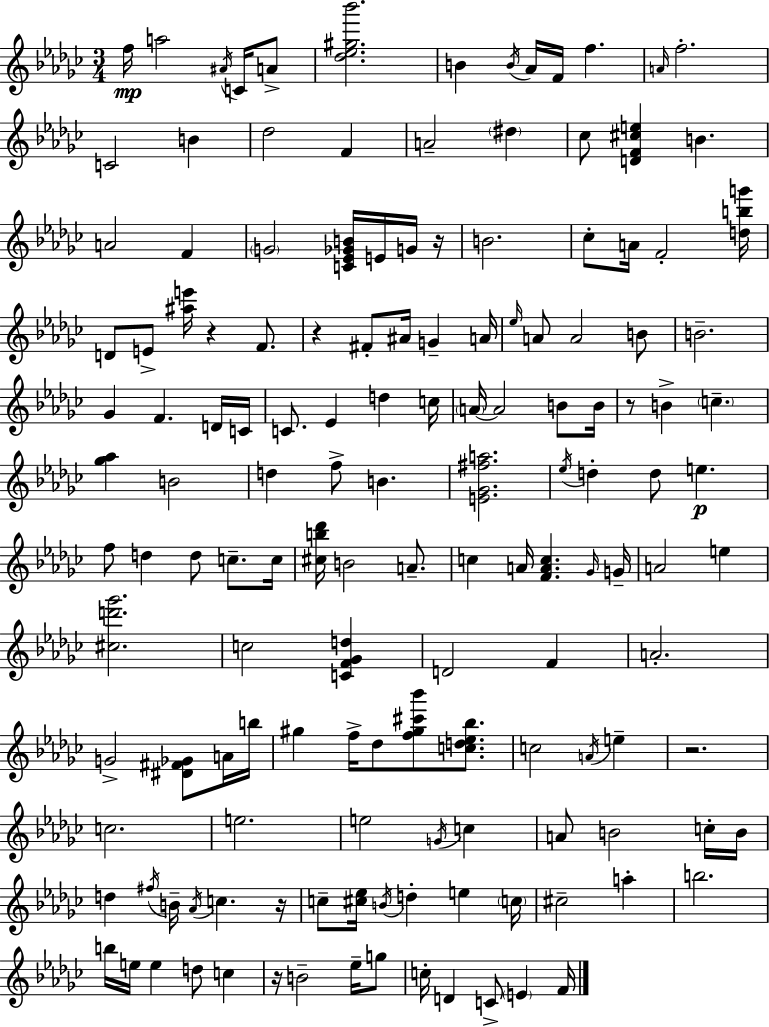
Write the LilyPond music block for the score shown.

{
  \clef treble
  \numericTimeSignature
  \time 3/4
  \key ees \minor
  f''16\mp a''2 \acciaccatura { ais'16 } c'16 a'8-> | <des'' ees'' gis'' bes'''>2. | b'4 \acciaccatura { b'16 } aes'16 f'16 f''4. | \grace { a'16 } f''2.-. | \break c'2 b'4 | des''2 f'4 | a'2-- \parenthesize dis''4 | ces''8 <d' f' cis'' e''>4 b'4. | \break a'2 f'4 | \parenthesize g'2 <c' ees' ges' b'>16 e'16 g'16 r16 | b'2. | ces''8-. a'16 f'2-. <d'' b'' g'''>16 | \break d'8 e'8-> <ais'' e'''>16 r4 f'8. | r4 fis'8-. ais'16 g'4-- a'16 | \grace { ees''16 } a'8 a'2 b'8 | b'2.-- | \break ges'4 f'4. d'16 c'16 | c'8. ees'4 d''4 c''16 | \parenthesize a'16~ a'2 b'8 b'16 | r8 b'4-> \parenthesize c''4.-- | \break <ges'' aes''>4 b'2 | d''4 f''8-> b'4. | <e' ges' fis'' a''>2. | \acciaccatura { ees''16 } d''4-. d''8 e''4.\p | \break f''8 d''4 d''8 c''8.-- c''16 | <cis'' b'' des'''>16 b'2 a'8.-- | c''4 a'16 <f' a' c''>4. \grace { ges'16 } g'16-- | a'2 e''4 | \break <cis'' d''' ges'''>2. | c''2 <c' f' ges' d''>4 | d'2 f'4 | a'2.-. | \break g'2-> <dis' fis' ges'>8 a'16 b''16 | gis''4 f''16-> des''8 <f'' gis'' cis''' bes'''>8 <c'' d'' ees'' bes''>8. | c''2 \acciaccatura { a'16 } e''4-- | r2. | \break c''2. | e''2. | e''2 \acciaccatura { g'16 } c''4 | a'8 b'2 c''16-. b'16 | \break d''4 \acciaccatura { fis''16 } b'16-- \acciaccatura { aes'16 } c''4. r16 | c''8-- <cis'' ees''>16 \acciaccatura { b'16 } d''4-. e''4 \parenthesize c''16 | cis''2-- a''4-. | b''2. | \break b''16 e''16 e''4 d''8 c''4 | r16 b'2-- ees''16-- g''8 | c''16-. d'4 c'8-> \parenthesize e'4 f'16 | \bar "|."
}